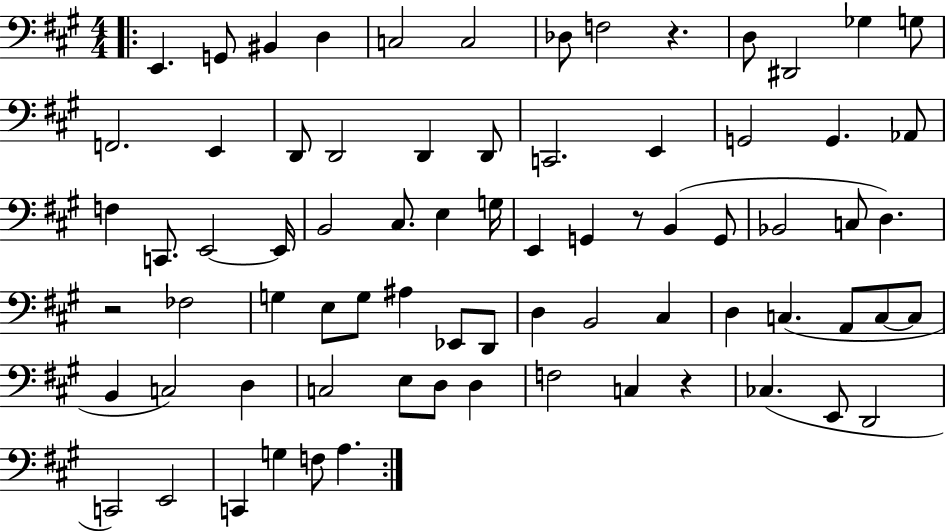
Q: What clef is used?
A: bass